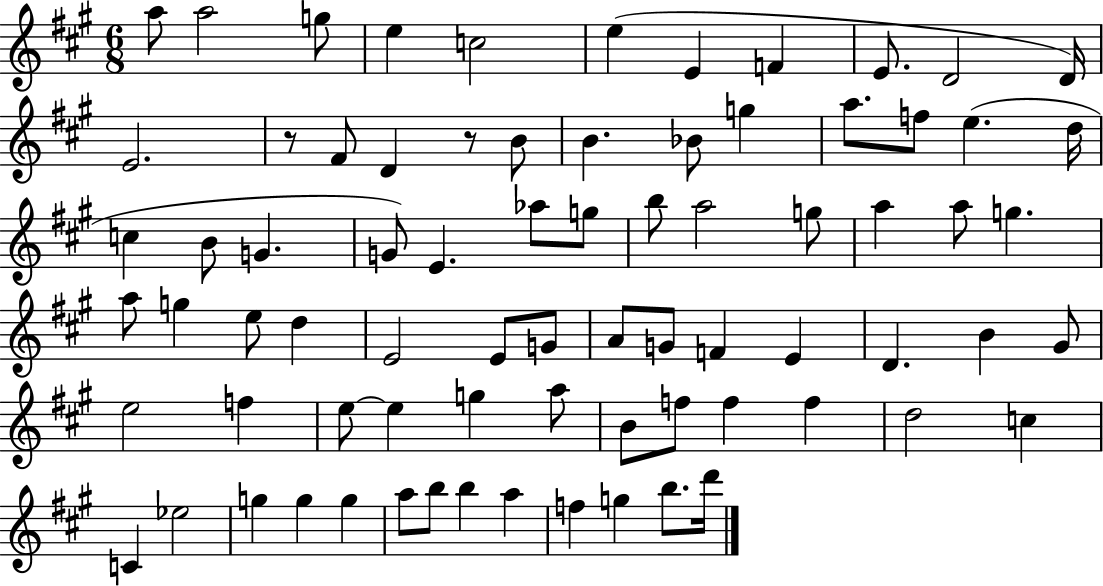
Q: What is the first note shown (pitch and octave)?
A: A5